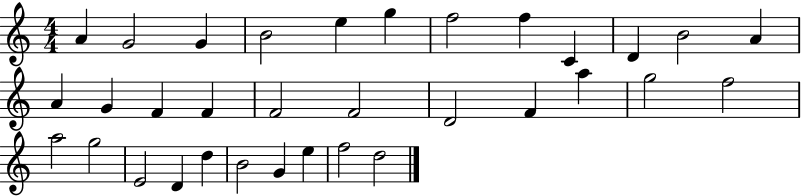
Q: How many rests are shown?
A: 0